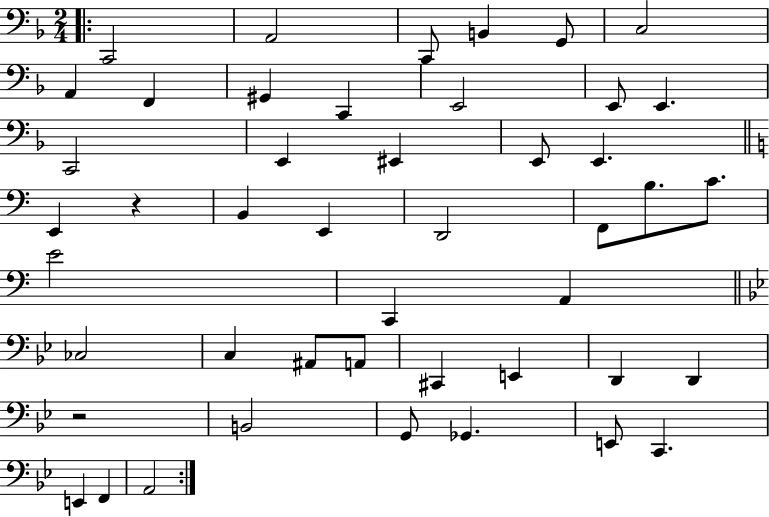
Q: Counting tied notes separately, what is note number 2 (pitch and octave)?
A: A2